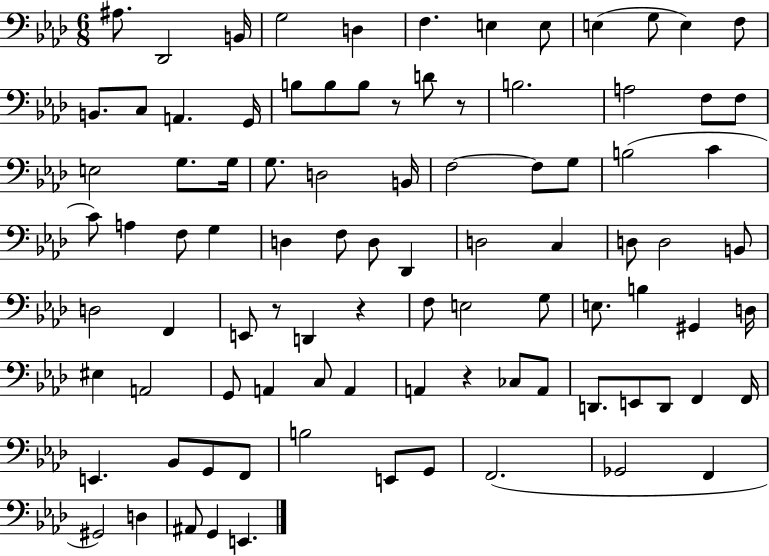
X:1
T:
M:6/8
L:1/8
K:Ab clef=bass
^A,3/2 D,,4 =B,,/2 | G,4 =D,2 | F,3 =E,2 =E, | (=E,2 G, =E,2) F, |
=B,,3/2 C, =A,,3 G,,/2 | =B, =B, =B, z =D z | =B,6 | =A,4 F, F, |
=E,4 G,3/2 G,/2 | G,3/2 =D,4 =B,,/2 | F,4- F, G, | (=B,4 C2 |
C) =A,2 F, G,2 | =D,2 F, =D, _D,,2 | =D,4 C,2 | =D, =D,4 =B,, |
=D,4 F,,2 | =E,, z =D,,2 z2 | F, =E,4 G, | =E,3/2 =B,2 ^G,,2 =D,/2 |
^E,2 =A,,4 | G,, =A,,2 C, =A,,2 | =A,,2 z2 _C, =A,, | =D,,3/2 =E,, =D,, F,,2 F,,/2 |
=E,,3 B,, G,, F,, | =B,4 =E,, G,, | (F,,6 | _G,,4 F,,2 |
^G,,4) =D,2 | ^A,, G,,2 =E,,3 |]